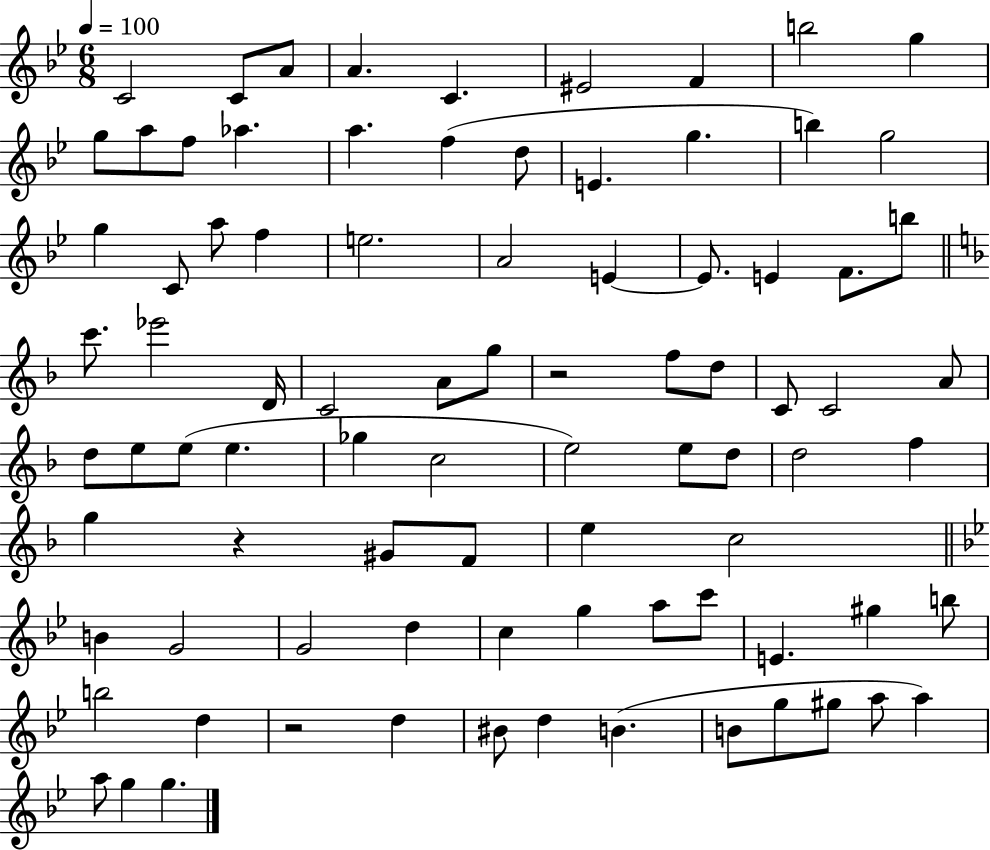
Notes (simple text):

C4/h C4/e A4/e A4/q. C4/q. E#4/h F4/q B5/h G5/q G5/e A5/e F5/e Ab5/q. A5/q. F5/q D5/e E4/q. G5/q. B5/q G5/h G5/q C4/e A5/e F5/q E5/h. A4/h E4/q E4/e. E4/q F4/e. B5/e C6/e. Eb6/h D4/s C4/h A4/e G5/e R/h F5/e D5/e C4/e C4/h A4/e D5/e E5/e E5/e E5/q. Gb5/q C5/h E5/h E5/e D5/e D5/h F5/q G5/q R/q G#4/e F4/e E5/q C5/h B4/q G4/h G4/h D5/q C5/q G5/q A5/e C6/e E4/q. G#5/q B5/e B5/h D5/q R/h D5/q B#4/e D5/q B4/q. B4/e G5/e G#5/e A5/e A5/q A5/e G5/q G5/q.